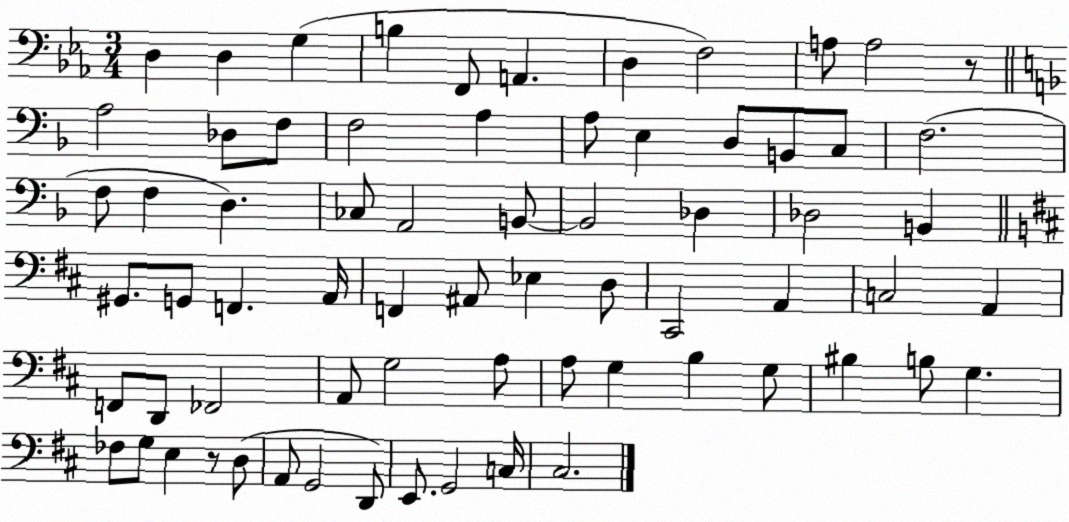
X:1
T:
M:3/4
L:1/8
K:Eb clef=bass
D,2 D,2 (G,2 | =B,2 F,, =A,,3 | D,2 F,4) | =A, =A,4 z ||
K:Dm clef=bass
A,4 _D, F, | F,4 A,2 | A, E,2 D, =B,, C, | (F,6 |
F, F,2 D,3) | _C, A,,4 =B,,- | =B,,4 _D,2 | _D,4 =B,,2 ||
K:Bm clef=bass
^G,,3/2 =G,, =F,,3 A,,/2 | =F,,2 ^A,, _E,2 D, | C,,4 A,,2 | =C,4 A,,2 |
=F,, D,, _F,,4 | A,, G,4 A, | A, G,2 B,2 G, | ^B,2 =B, G,3 |
_F, G, E,2 z (D, | A,, G,,4 D,,) | E,,3/2 G,,4 =C,/2 | C,6 |]